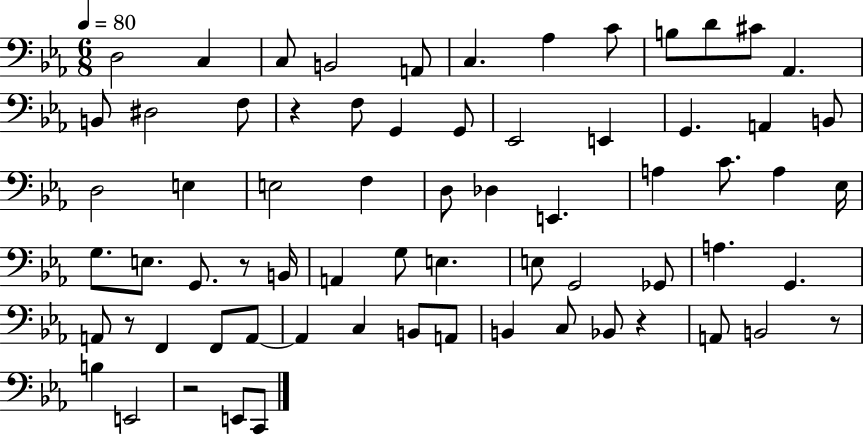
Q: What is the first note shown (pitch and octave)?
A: D3